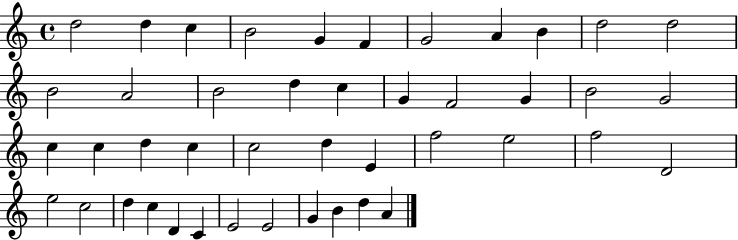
X:1
T:
M:C
L:1/8
K:C
d4 d2 c2 | B4 G2 F2 | G4 A2 B2 | d4 d4 |
B4 A4 | B4 d2 c2 | G2 F4 G2 | B4 G4 |
c2 c2 d2 c2 | c4 d2 E2 | f4 e4 | f4 D4 |
e4 c4 | d2 c2 D2 C2 | E4 E4 | G2 B2 d2 A2 |]